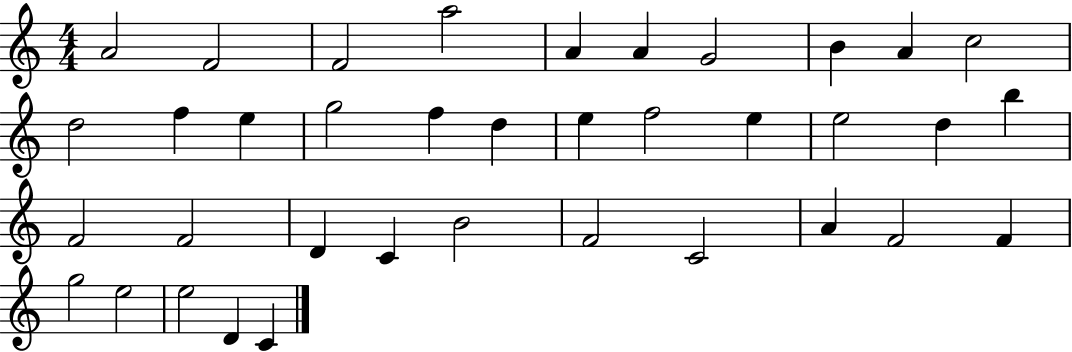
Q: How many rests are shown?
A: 0